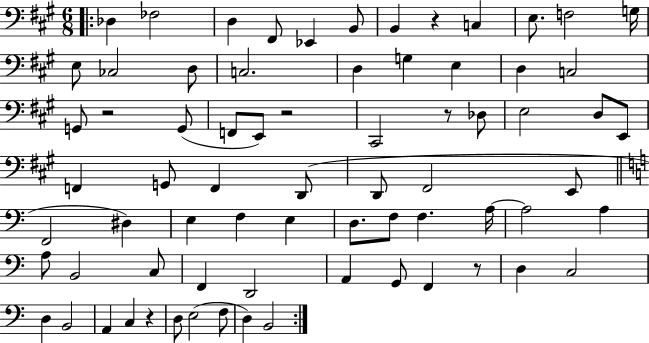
{
  \clef bass
  \numericTimeSignature
  \time 6/8
  \key a \major
  \repeat volta 2 { \bar ".|:" des4 fes2 | d4 fis,8 ees,4 b,8 | b,4 r4 c4 | e8. f2 g16 | \break e8 ces2 d8 | c2. | d4 g4 e4 | d4 c2 | \break g,8 r2 g,8( | f,8 e,8) r2 | cis,2 r8 des8 | e2 d8 e,8 | \break f,4 g,8 f,4 d,8( | d,8 fis,2 e,8 | \bar "||" \break \key c \major f,2 dis4) | e4 f4 e4 | d8. f8 f4. a16~ | a2 a4 | \break a8 b,2 c8 | f,4 d,2 | a,4 g,8 f,4 r8 | d4 c2 | \break d4 b,2 | a,4 c4 r4 | d8 e2( f8 | d4) b,2 | \break }
}